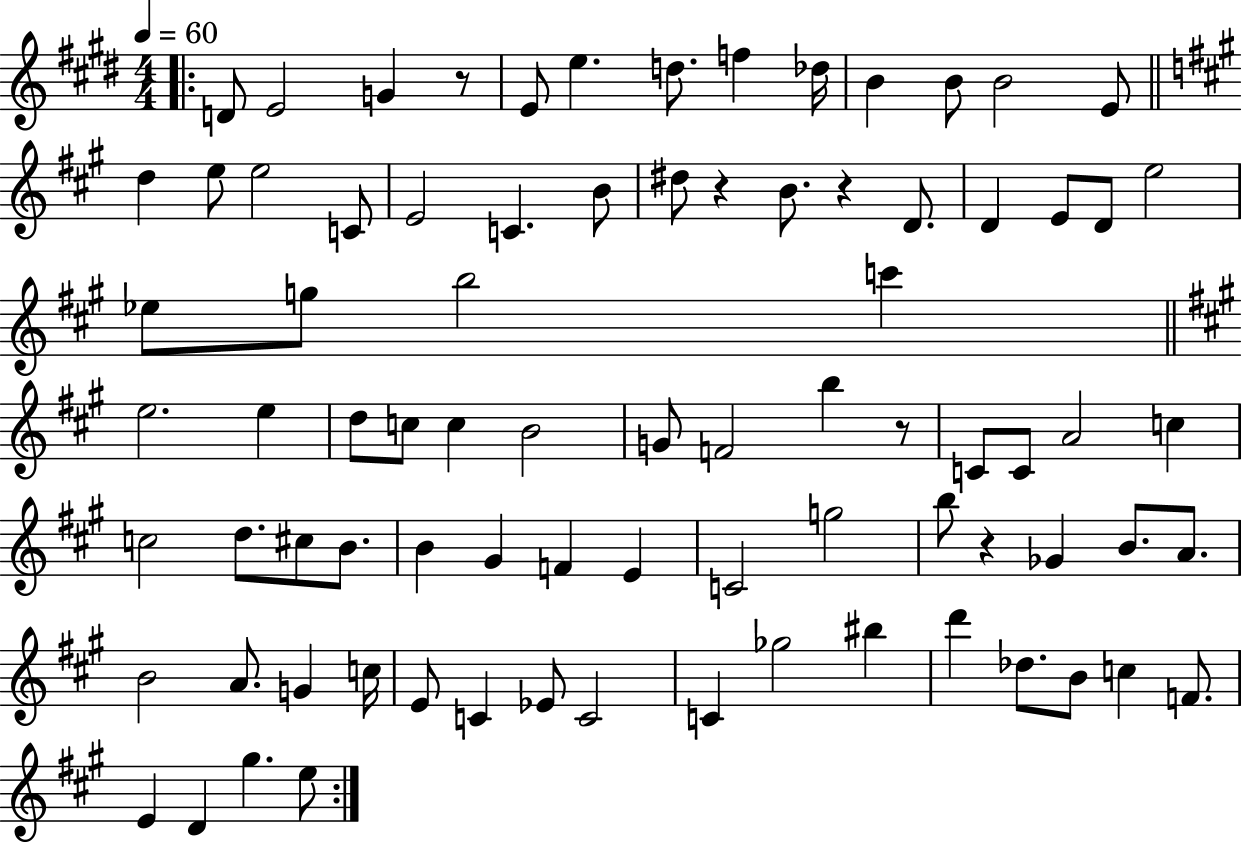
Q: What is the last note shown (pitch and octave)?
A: E5